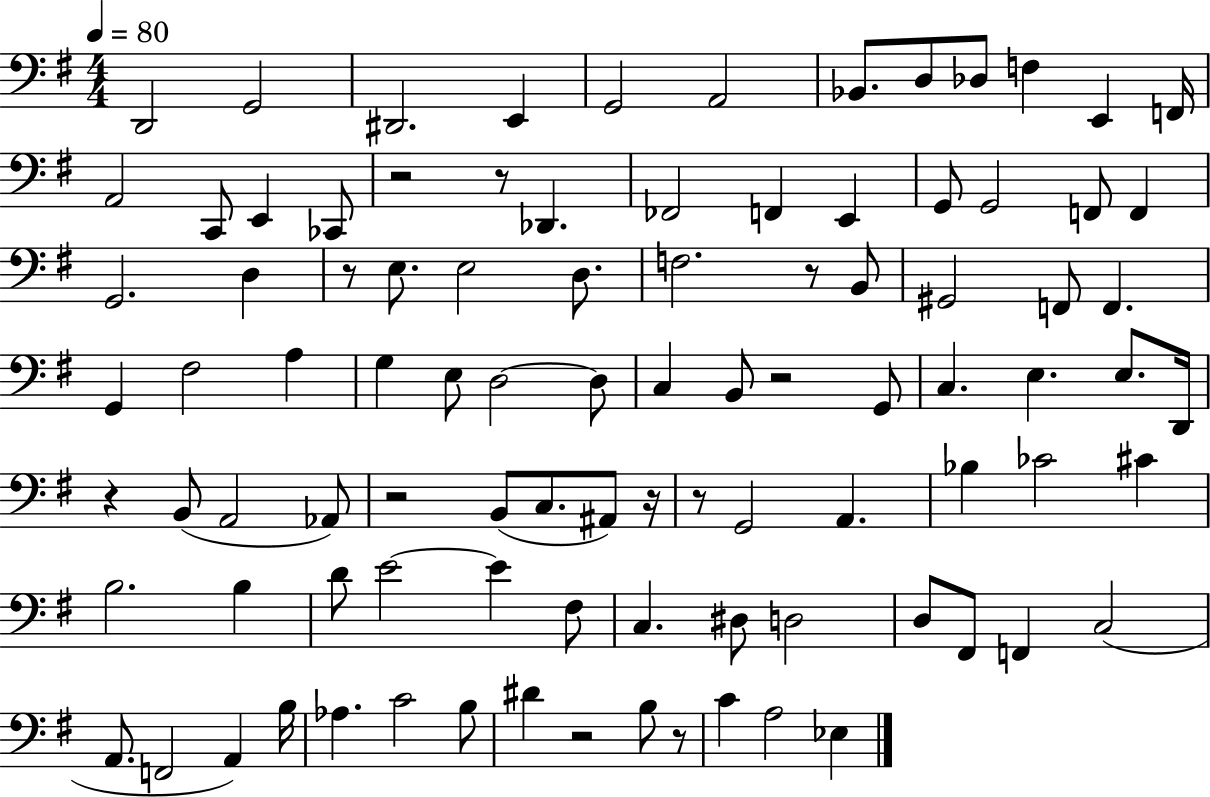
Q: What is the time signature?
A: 4/4